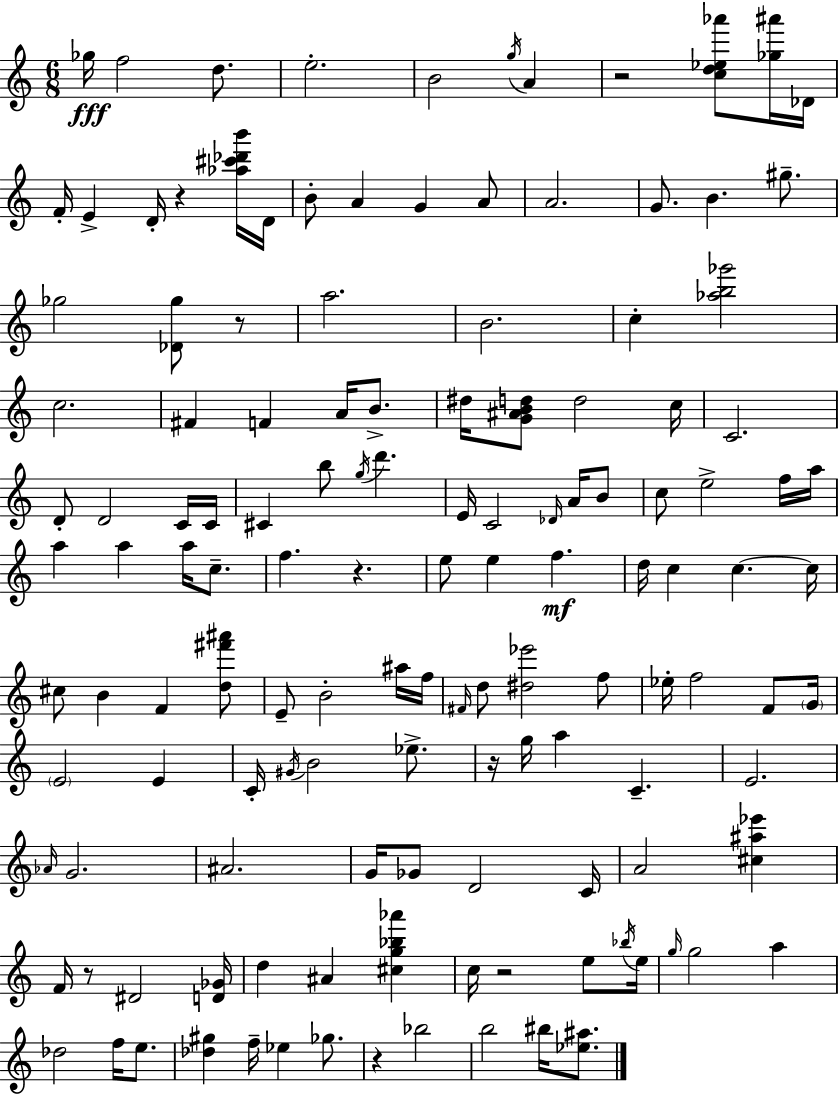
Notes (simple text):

Gb5/s F5/h D5/e. E5/h. B4/h {G5/s} A4/q R/h [C5,D5,Eb5,Ab6]/e [Gb5,A#6]/s Db4/s F4/s E4/q D4/s R/q [Ab5,C#6,Db6,B6]/s D4/s B4/e A4/q G4/q A4/e A4/h. G4/e. B4/q. G#5/e. Gb5/h [Db4,Gb5]/e R/e A5/h. B4/h. C5/q [Ab5,B5,Gb6]/h C5/h. F#4/q F4/q A4/s B4/e. D#5/s [G4,A#4,B4,D5]/e D5/h C5/s C4/h. D4/e D4/h C4/s C4/s C#4/q B5/e {G5/s} D6/q. E4/s C4/h {Db4/s} A4/s B4/e C5/e E5/h F5/s A5/s A5/q A5/q A5/s C5/e. F5/q. R/q. E5/e E5/q F5/q. D5/s C5/q C5/q. C5/s C#5/e B4/q F4/q [D5,F#6,A#6]/e E4/e B4/h A#5/s F5/s {F#4/s} D5/e [D#5,Eb6]/h F5/e Eb5/s F5/h F4/e G4/s E4/h E4/q C4/s {G#4/s} B4/h Eb5/e. R/s G5/s A5/q C4/q. E4/h. {Ab4/s} G4/h. A#4/h. G4/s Gb4/e D4/h C4/s A4/h [C#5,A#5,Eb6]/q F4/s R/e D#4/h [D4,Gb4]/s D5/q A#4/q [C#5,G5,Bb5,Ab6]/q C5/s R/h E5/e {Bb5/s} E5/s {G5/s} G5/h A5/q Db5/h F5/s E5/e. [Db5,G#5]/q F5/s Eb5/q Gb5/e. R/q Bb5/h B5/h B#5/s [Eb5,A#5]/e.